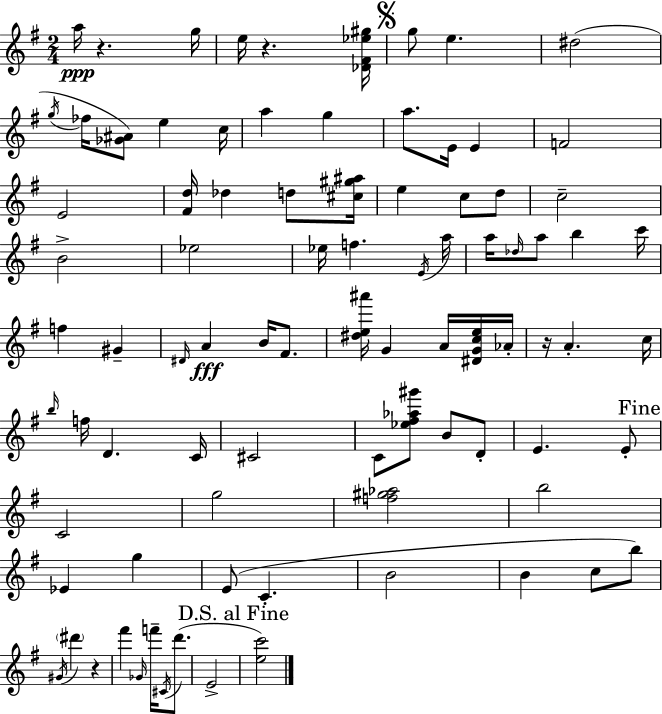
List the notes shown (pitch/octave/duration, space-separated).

A5/s R/q. G5/s E5/s R/q. [Db4,F#4,Eb5,G#5]/s G5/e E5/q. D#5/h {G5/s} Fb5/s [Gb4,A#4]/e E5/q C5/s A5/q G5/q A5/e. E4/s E4/q F4/h E4/h [F#4,D5]/s Db5/q D5/e [C#5,G#5,A#5]/s E5/q C5/e D5/e C5/h B4/h Eb5/h Eb5/s F5/q. {E4/s} A5/s A5/s {Db5/s} A5/e B5/q C6/s F5/q G#4/q {D#4/s} A4/q B4/s F#4/e. [D#5,E5,A#6]/s G4/q A4/s [D#4,G4,C5,E5]/s Ab4/s R/s A4/q. C5/s {B5/s} F5/s D4/q. C4/s C#4/h C4/e [Eb5,F#5,Ab5,G#6]/e B4/e D4/e E4/q. E4/e C4/h G5/h [F5,G#5,Ab5]/h B5/h Eb4/q G5/q E4/e C4/q. B4/h B4/q C5/e B5/e {G#4/s} D#6/q R/q F#6/q {Gb4/s} F6/s {C#4/s} D6/e. E4/h [E5,C6]/h